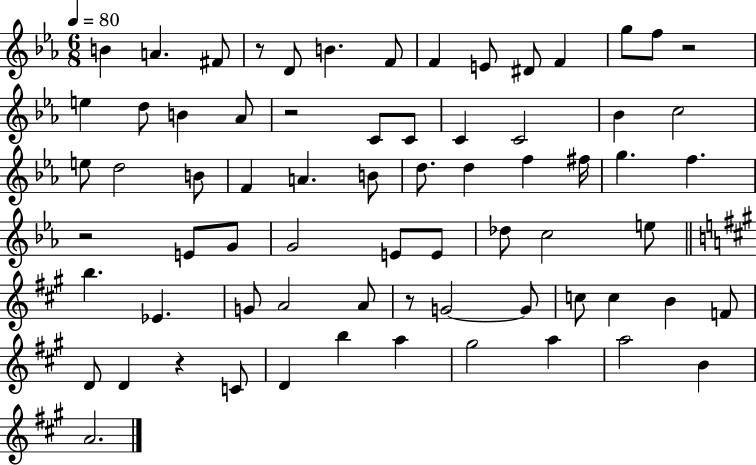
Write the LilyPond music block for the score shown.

{
  \clef treble
  \numericTimeSignature
  \time 6/8
  \key ees \major
  \tempo 4 = 80
  b'4 a'4. fis'8 | r8 d'8 b'4. f'8 | f'4 e'8 dis'8 f'4 | g''8 f''8 r2 | \break e''4 d''8 b'4 aes'8 | r2 c'8 c'8 | c'4 c'2 | bes'4 c''2 | \break e''8 d''2 b'8 | f'4 a'4. b'8 | d''8. d''4 f''4 fis''16 | g''4. f''4. | \break r2 e'8 g'8 | g'2 e'8 e'8 | des''8 c''2 e''8 | \bar "||" \break \key a \major b''4. ees'4. | g'8 a'2 a'8 | r8 g'2~ g'8 | c''8 c''4 b'4 f'8 | \break d'8 d'4 r4 c'8 | d'4 b''4 a''4 | gis''2 a''4 | a''2 b'4 | \break a'2. | \bar "|."
}